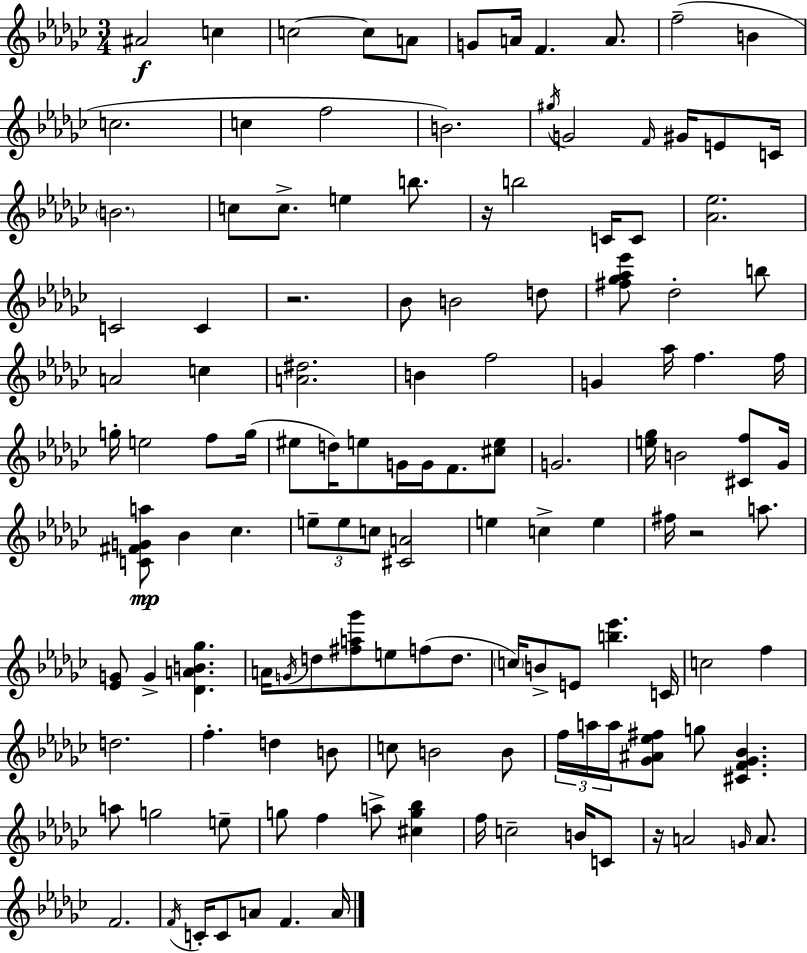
{
  \clef treble
  \numericTimeSignature
  \time 3/4
  \key ees \minor
  ais'2\f c''4 | c''2~ c''8 a'8 | g'8 a'16 f'4. a'8. | f''2--( b'4 | \break c''2. | c''4 f''2 | b'2.) | \acciaccatura { gis''16 } g'2 \grace { f'16 } gis'16 e'8 c'16 | \break \parenthesize b'2. | c''8 c''8.-> e''4 b''8. | r16 b''2 c'16 c'8 | <aes' ees''>2. | \break c'2 c'4 | r2. | bes'8 b'2 d''8 | <fis'' ges'' aes'' ees'''>8 des''2-. b''8 | \break a'2 c''4 | <a' dis''>2. | b'4 f''2 | g'4 aes''16 f''4. f''16 | \break g''16-. e''2 f''8 g''16( | eis''8 d''16) e''8 g'16 g'16 f'8. <cis'' e''>8 | g'2. | <e'' ges''>16 b'2 <cis' f''>8 ges'16 | \break <c' fis' g' a''>8\mp bes'4 ces''4. | \tuplet 3/2 { e''8-- e''8 c''8 } <cis' a'>2 | e''4 c''4-> e''4 | fis''16 r2 a''8. | \break <ees' g'>8 g'4-> <des' a' b' ges''>4. | a'16 \acciaccatura { g'16 } d''8 <fis'' a'' ges'''>8 e''8 f''8( d''8. | \parenthesize c''16) b'8-> e'8 <b'' ees'''>4. c'16 | c''2 f''4 | \break d''2. | f''4.-. d''4 b'8 | c''8 b'2 b'8 | \tuplet 3/2 { f''16 a''16 a''16 } <ges' ais' ees'' fis''>8 g''8 <cis' f' ges' bes'>4. | \break a''8 g''2 e''8-- | g''8 f''4 a''8-> <cis'' g'' bes''>4 | f''16 c''2-- b'16 c'8 | r16 a'2 \grace { g'16 } a'8. | \break f'2. | \acciaccatura { f'16 } c'16-. c'8 a'8 f'4. a'16 | \bar "|."
}